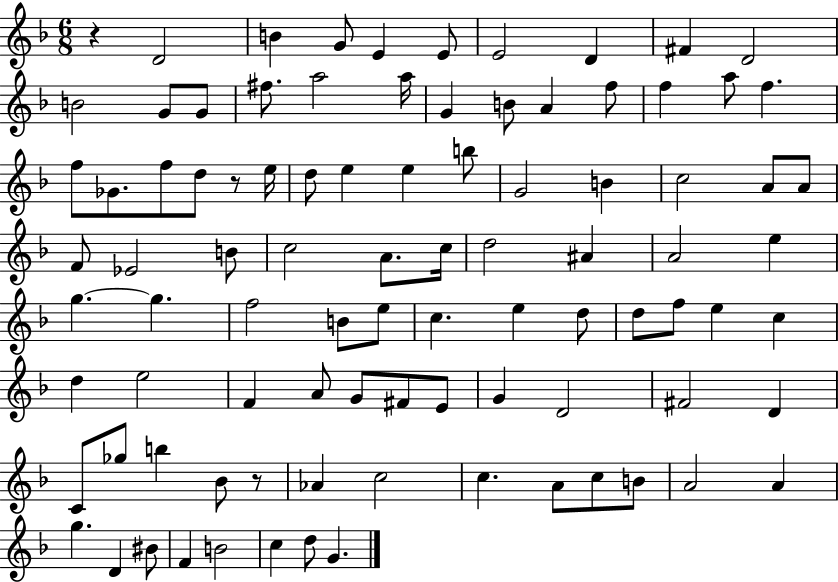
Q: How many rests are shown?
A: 3